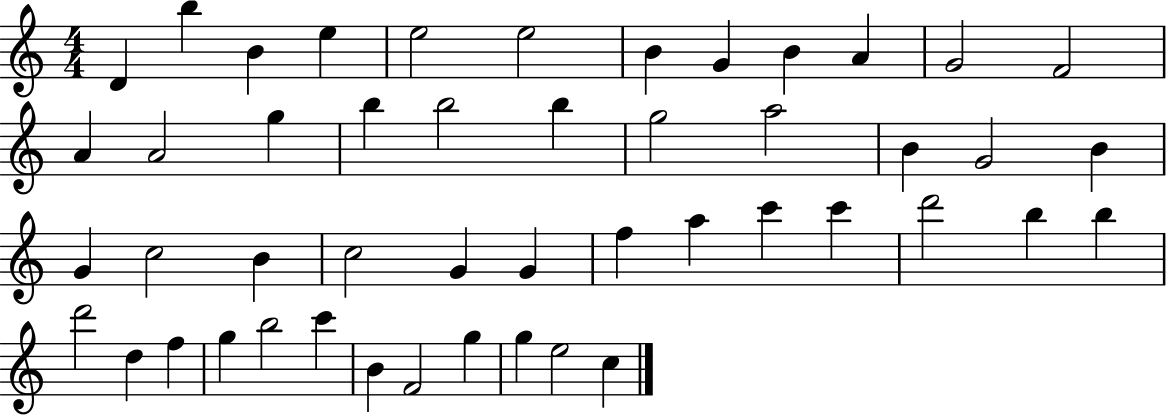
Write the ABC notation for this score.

X:1
T:
M:4/4
L:1/8
K:C
D2 b2 B2 e2 | e4 e4 | B2 G2 B2 A2 | G4 F4 |
A2 A4 g2 | b2 b4 b2 | g4 a4 | B2 G4 B2 |
G2 c4 B2 | c4 G2 G2 | f2 a2 c'2 c'2 | d'4 b2 b2 |
d'4 d2 f2 | g2 b4 c'2 | B2 F4 g2 | g2 e4 c2 |]